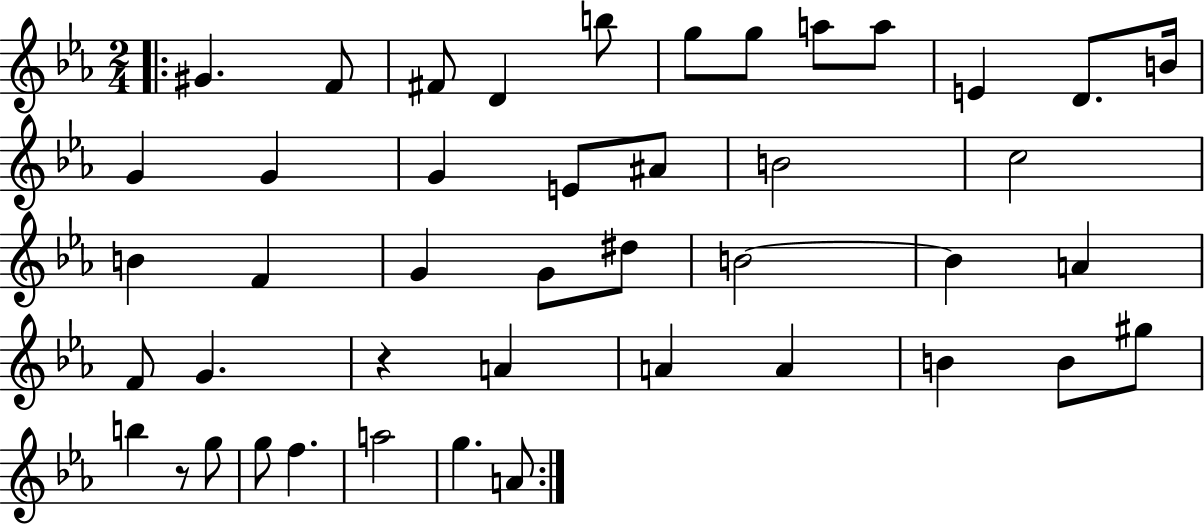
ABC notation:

X:1
T:
M:2/4
L:1/8
K:Eb
|: ^G3 F | ^F D2 =b | g g =a =a | =E2 D3/2 =B/2 |
G2 G2 | G2 =E ^A | =B4 | c4 |
=B2 F2 | G2 G ^d | =B4- | =B2 =A2 |
F G3 | z2 =A2 | =A2 =A2 | =B2 =B ^g |
=b2 z g | g f3 | =a4 | g3 =A :|